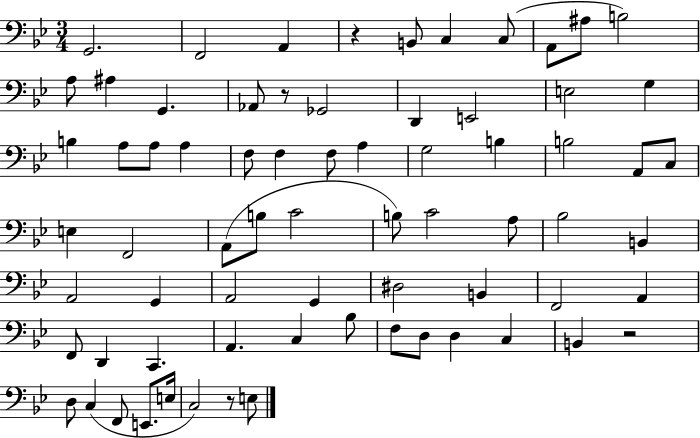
{
  \clef bass
  \numericTimeSignature
  \time 3/4
  \key bes \major
  g,2. | f,2 a,4 | r4 b,8 c4 c8( | a,8 ais8 b2) | \break a8 ais4 g,4. | aes,8 r8 ges,2 | d,4 e,2 | e2 g4 | \break b4 a8 a8 a4 | f8 f4 f8 a4 | g2 b4 | b2 a,8 c8 | \break e4 f,2 | a,8( b8 c'2 | b8) c'2 a8 | bes2 b,4 | \break a,2 g,4 | a,2 g,4 | dis2 b,4 | f,2 a,4 | \break f,8 d,4 c,4. | a,4. c4 bes8 | f8 d8 d4 c4 | b,4 r2 | \break d8 c4( f,8 e,8. e16 | c2) r8 e8 | \bar "|."
}